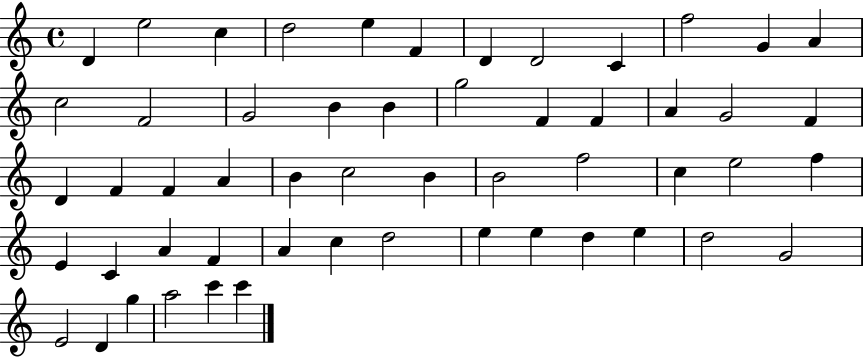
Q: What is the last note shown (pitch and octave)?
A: C6